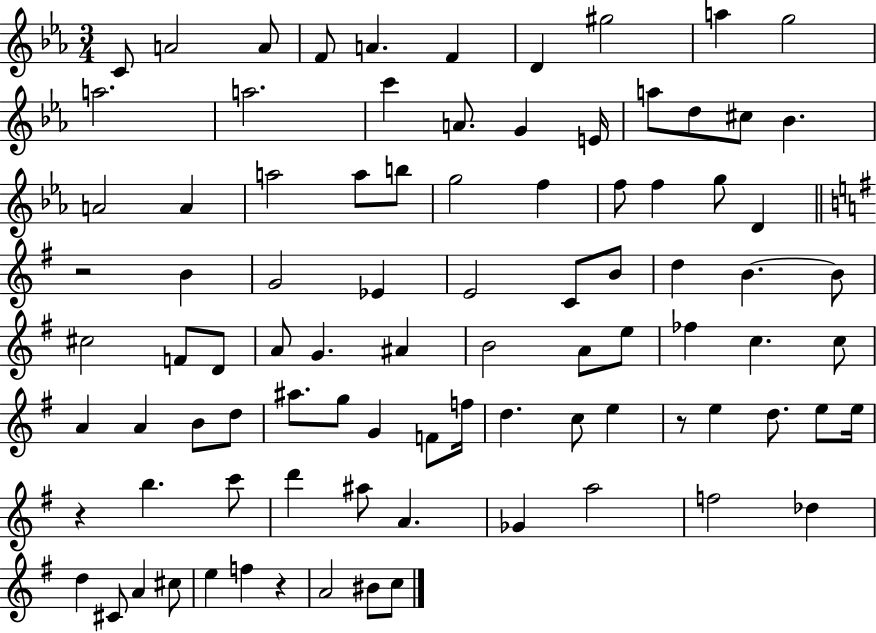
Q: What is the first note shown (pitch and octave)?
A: C4